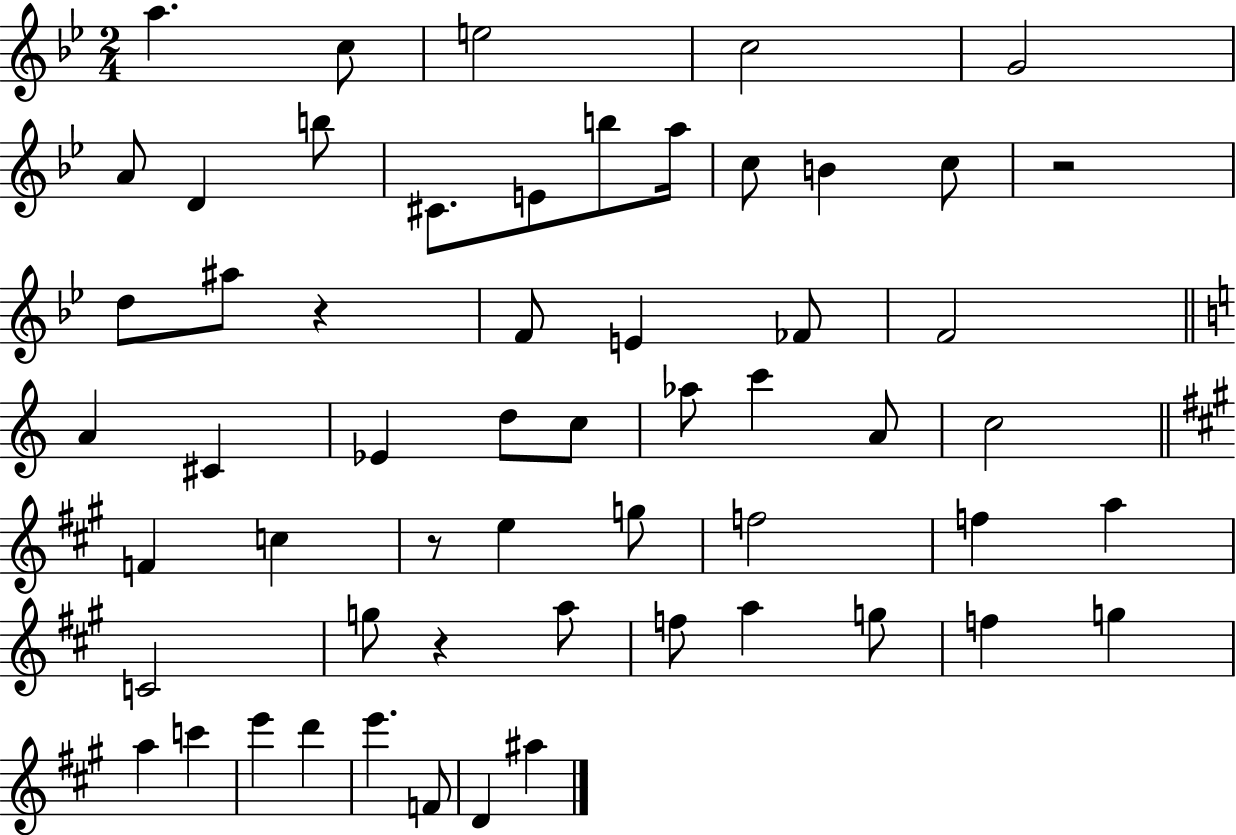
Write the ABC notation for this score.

X:1
T:
M:2/4
L:1/8
K:Bb
a3 c | =e4 | c4 | G4 |
A D2 =b | ^C3/2 =E =b a/2 | c =B2 c | z4 |
d ^a z2 | F =E2 _F | F4 ||
K:Am
A2 ^C2 | _E2 d c | _a c'2 =A | c4 ||
K:A
=F2 =c2 | z e2 =g | =f4 | =f2 a2 |
=C4 | =g z2 a | =f a2 =g | =f2 =g2 |
a2 =c'2 | e'2 d'2 | e'3 =F | D2 ^a2 |]